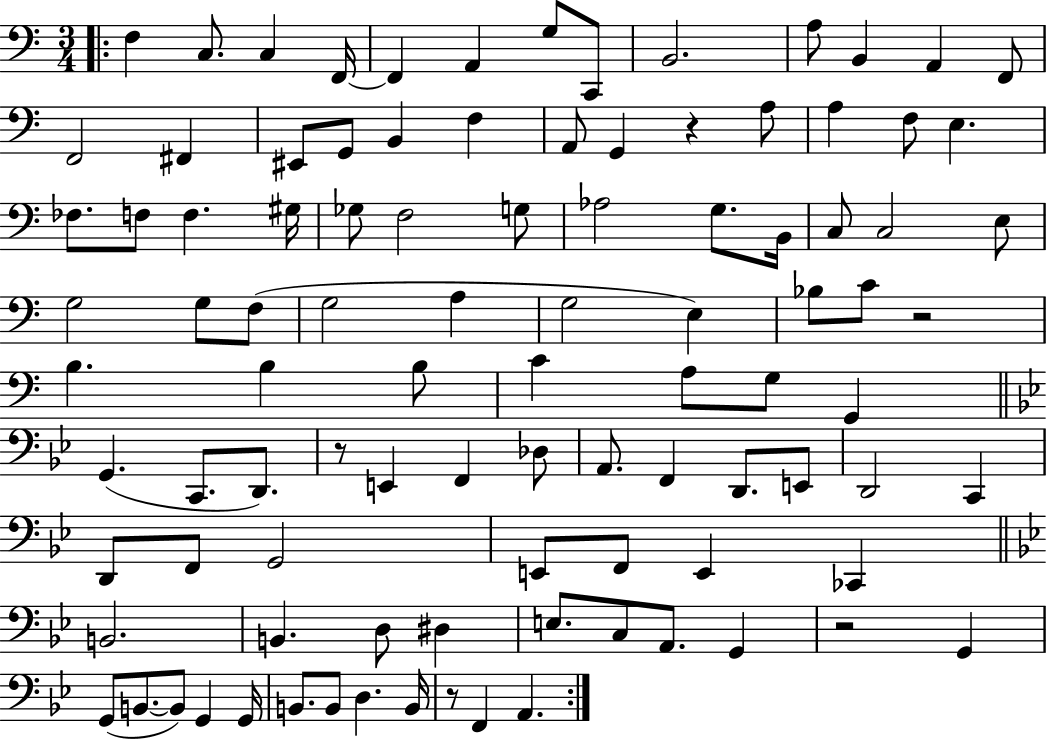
F3/q C3/e. C3/q F2/s F2/q A2/q G3/e C2/e B2/h. A3/e B2/q A2/q F2/e F2/h F#2/q E#2/e G2/e B2/q F3/q A2/e G2/q R/q A3/e A3/q F3/e E3/q. Fb3/e. F3/e F3/q. G#3/s Gb3/e F3/h G3/e Ab3/h G3/e. B2/s C3/e C3/h E3/e G3/h G3/e F3/e G3/h A3/q G3/h E3/q Bb3/e C4/e R/h B3/q. B3/q B3/e C4/q A3/e G3/e G2/q G2/q. C2/e. D2/e. R/e E2/q F2/q Db3/e A2/e. F2/q D2/e. E2/e D2/h C2/q D2/e F2/e G2/h E2/e F2/e E2/q Cb2/q B2/h. B2/q. D3/e D#3/q E3/e. C3/e A2/e. G2/q R/h G2/q G2/e B2/e. B2/e G2/q G2/s B2/e. B2/e D3/q. B2/s R/e F2/q A2/q.